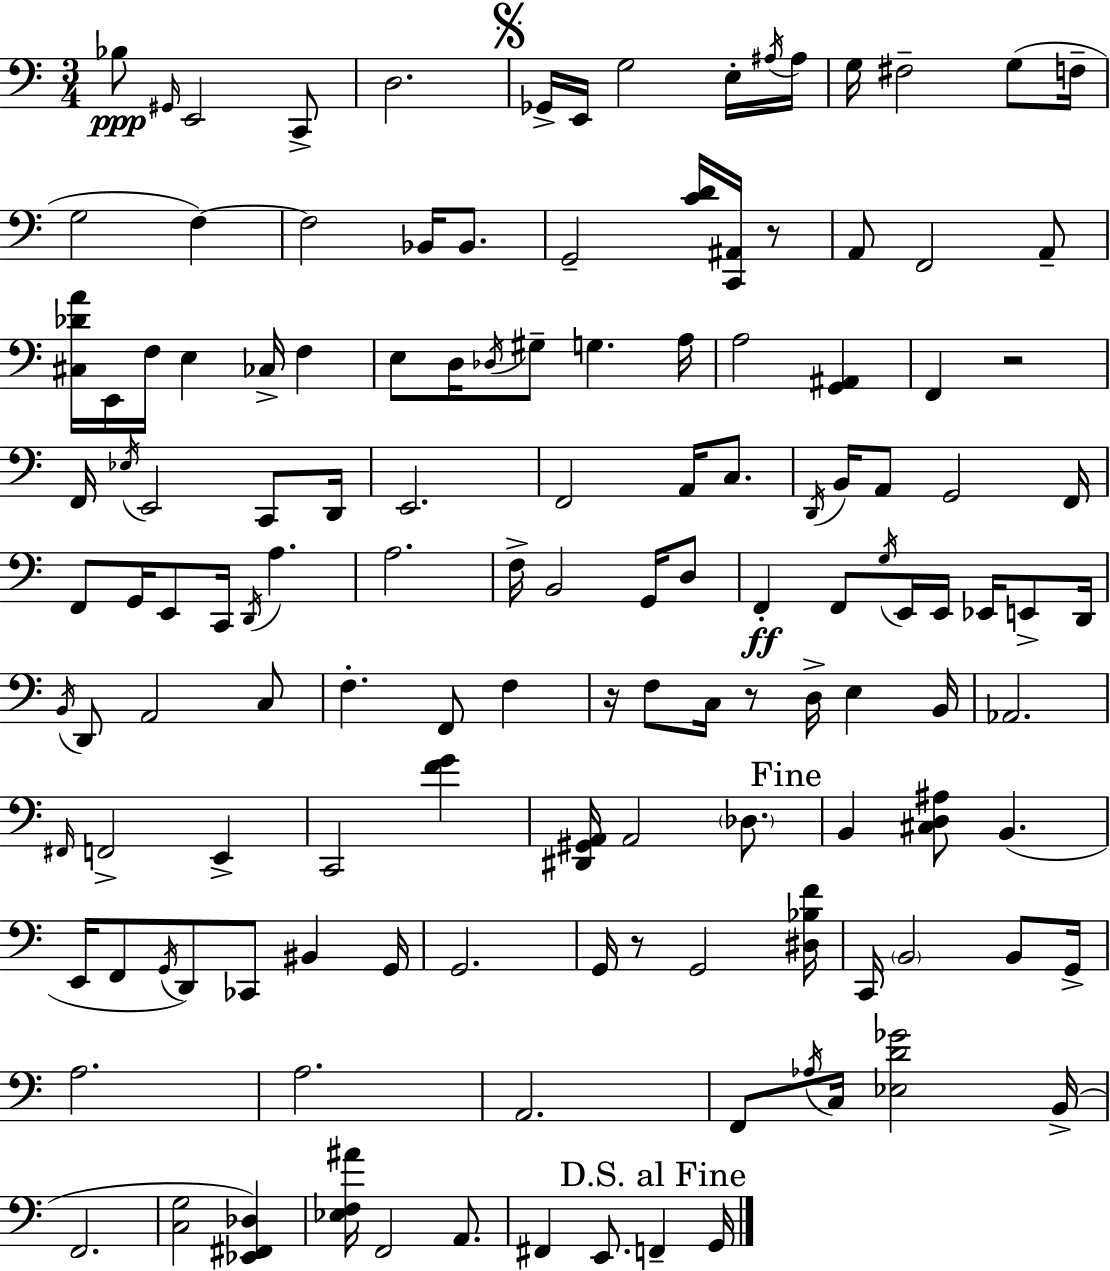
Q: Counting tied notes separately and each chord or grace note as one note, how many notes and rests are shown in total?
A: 136